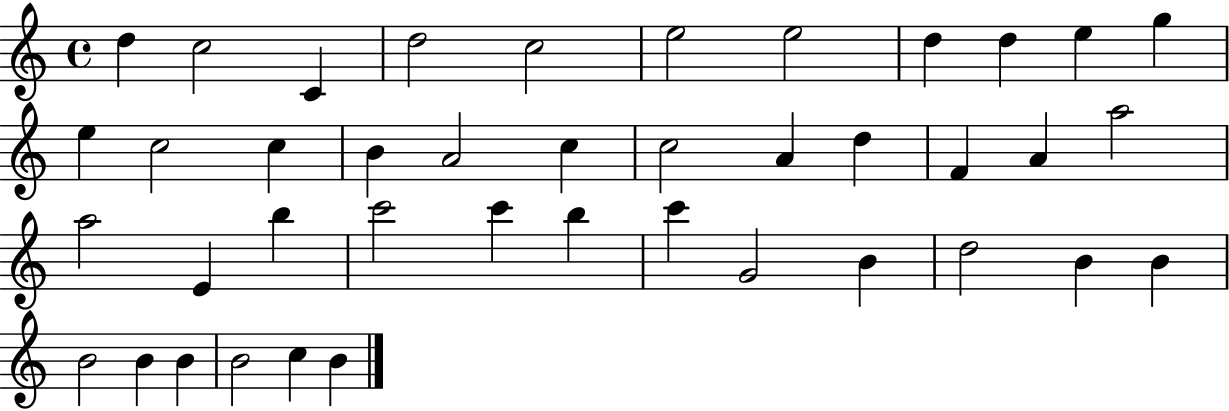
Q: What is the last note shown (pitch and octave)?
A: B4